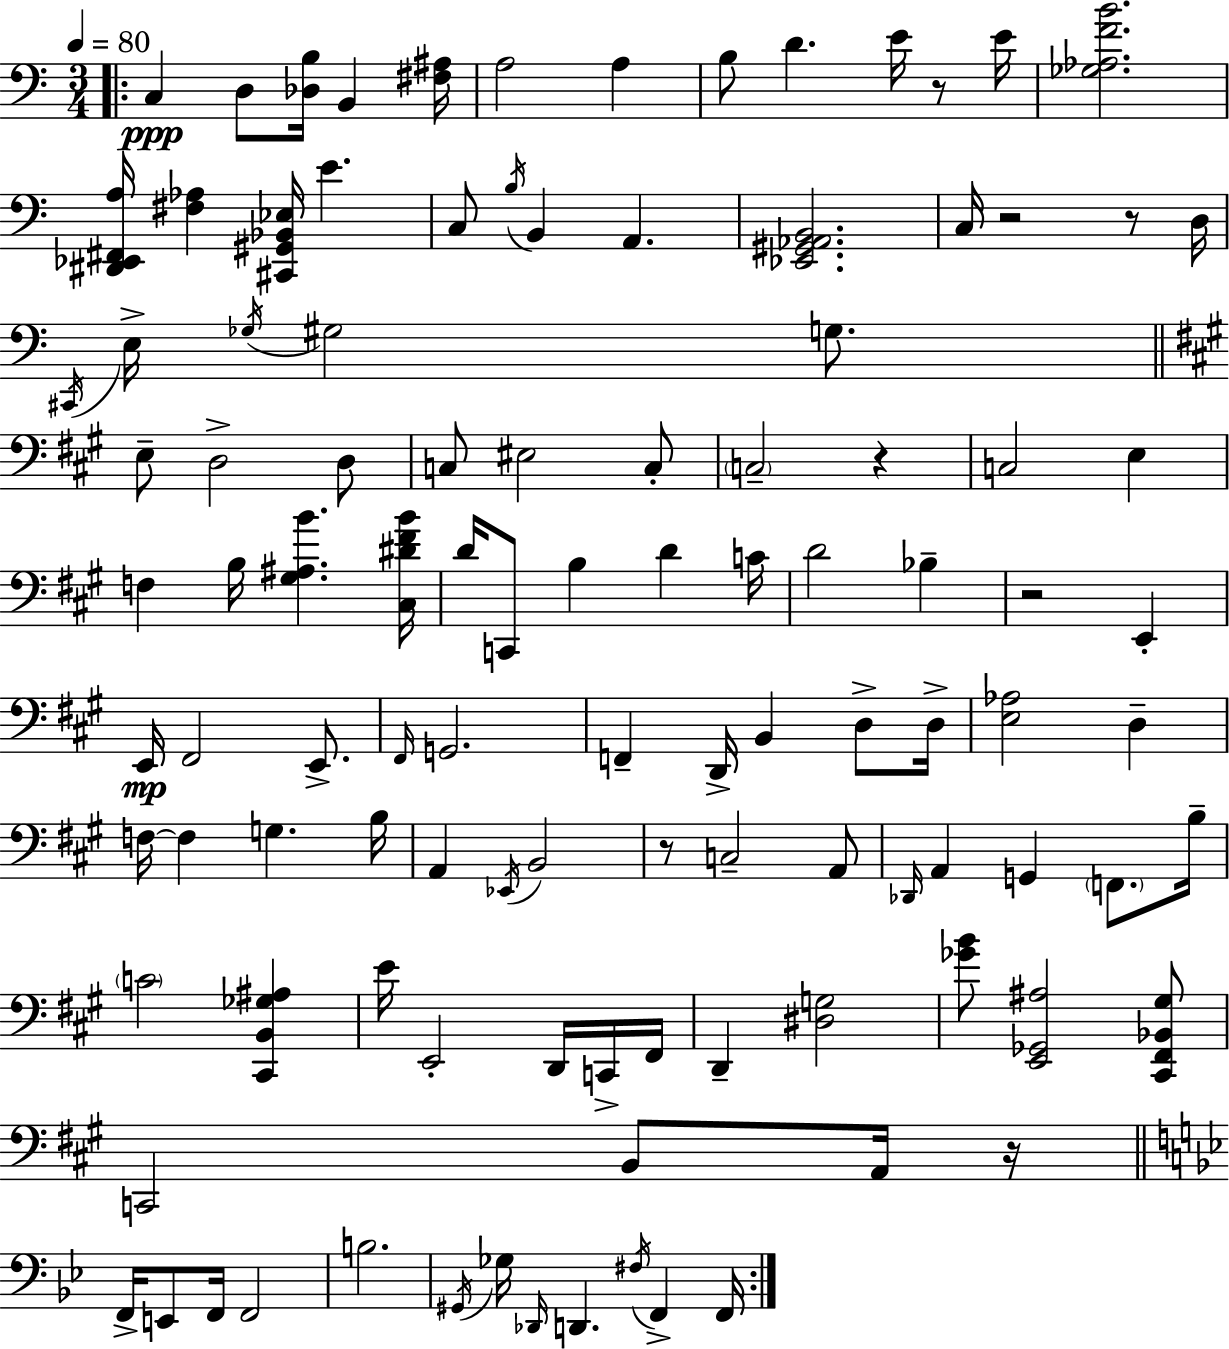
{
  \clef bass
  \numericTimeSignature
  \time 3/4
  \key c \major
  \tempo 4 = 80
  \repeat volta 2 { \bar ".|:" c4\ppp d8 <des b>16 b,4 <fis ais>16 | a2 a4 | b8 d'4. e'16 r8 e'16 | <ges aes f' b'>2. | \break <dis, ees, fis, a>16 <fis aes>4 <cis, gis, bes, ees>16 e'4. | c8 \acciaccatura { b16 } b,4 a,4. | <ees, gis, aes, b,>2. | c16 r2 r8 d16 | \break \acciaccatura { cis,16 } e16-> \acciaccatura { ges16 } gis2 g8. | \bar "||" \break \key a \major e8-- d2-> d8 | c8 eis2 c8-. | \parenthesize c2-- r4 | c2 e4 | \break f4 b16 <gis ais b'>4. <cis dis' fis' b'>16 | d'16 c,8 b4 d'4 c'16 | d'2 bes4-- | r2 e,4-. | \break e,16\mp fis,2 e,8.-> | \grace { fis,16 } g,2. | f,4-- d,16-> b,4 d8-> d16-> | <e aes>2 d4-- | \break f16~ f4 g4. b16 | a,4 \acciaccatura { ees,16 } b,2 | r8 c2-- a,8 | \grace { des,16 } a,4 g,4 \parenthesize f,8. b16-- | \break \parenthesize c'2 <cis, b, ges ais>4 | e'16 e,2-. d,16 c,16-> fis,16 | d,4-- <dis g>2 | <ges' b'>8 <e, ges, ais>2 <cis, fis, bes, gis>8 | \break c,2 b,8 a,16 r16 | \bar "||" \break \key g \minor f,16-> e,8 f,16 f,2 | b2. | \acciaccatura { gis,16 } ges16 \grace { des,16 } d,4. \acciaccatura { fis16 } f,4-> f,16 | }
}